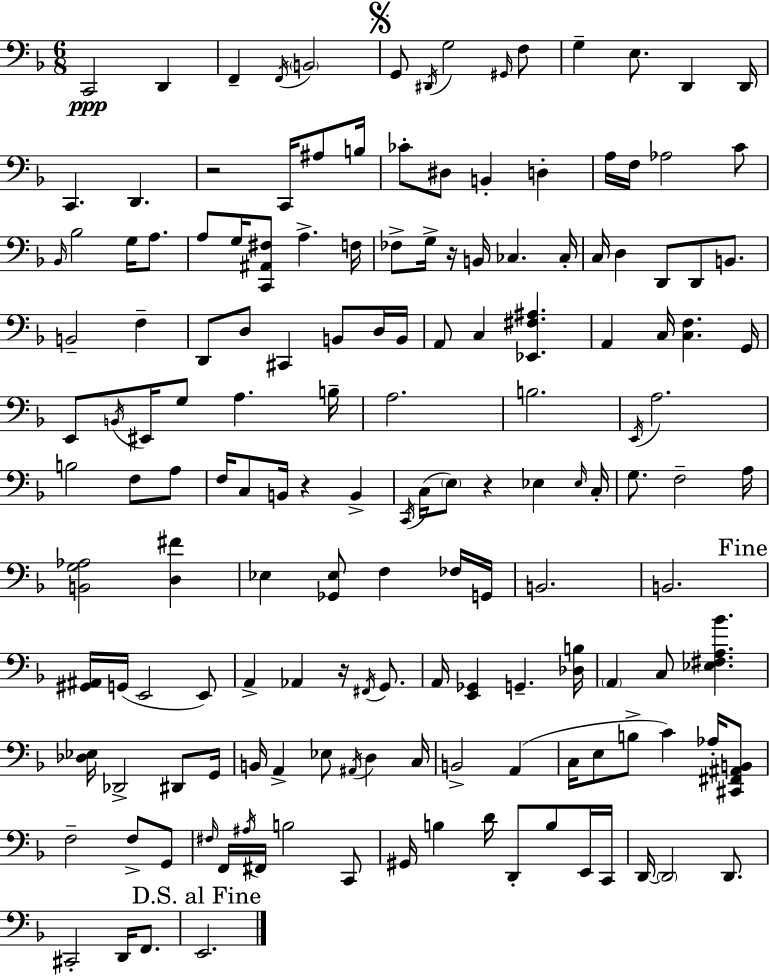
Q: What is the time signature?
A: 6/8